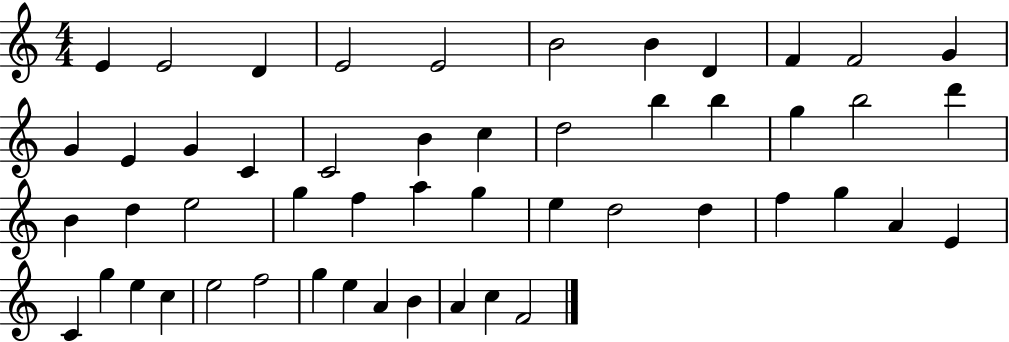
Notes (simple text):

E4/q E4/h D4/q E4/h E4/h B4/h B4/q D4/q F4/q F4/h G4/q G4/q E4/q G4/q C4/q C4/h B4/q C5/q D5/h B5/q B5/q G5/q B5/h D6/q B4/q D5/q E5/h G5/q F5/q A5/q G5/q E5/q D5/h D5/q F5/q G5/q A4/q E4/q C4/q G5/q E5/q C5/q E5/h F5/h G5/q E5/q A4/q B4/q A4/q C5/q F4/h